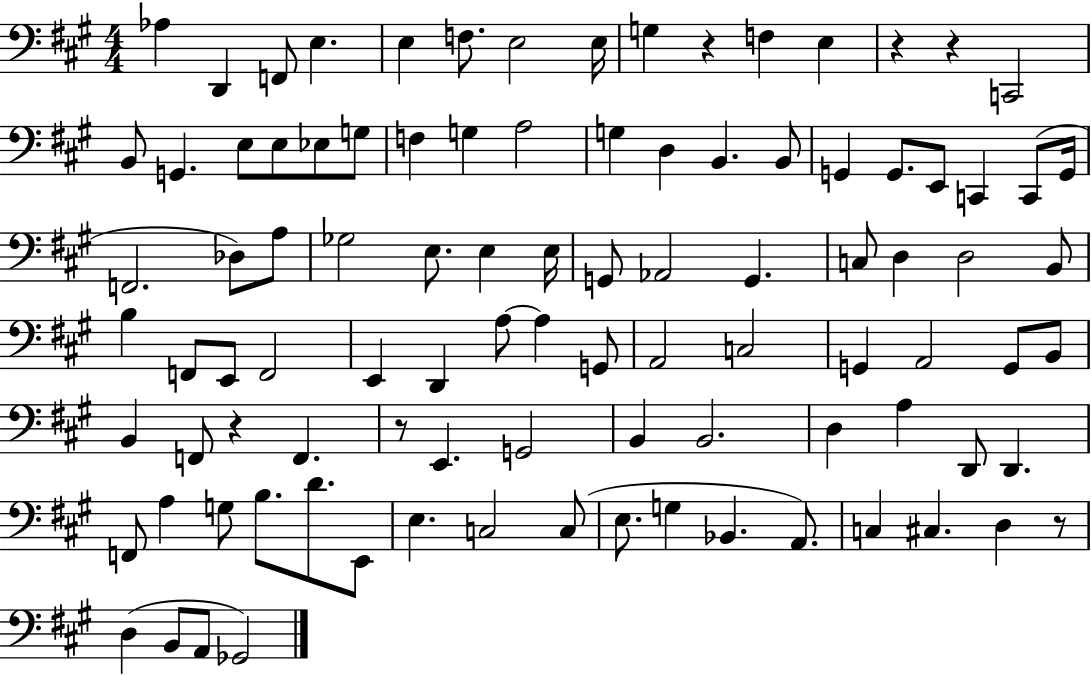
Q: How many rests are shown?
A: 6